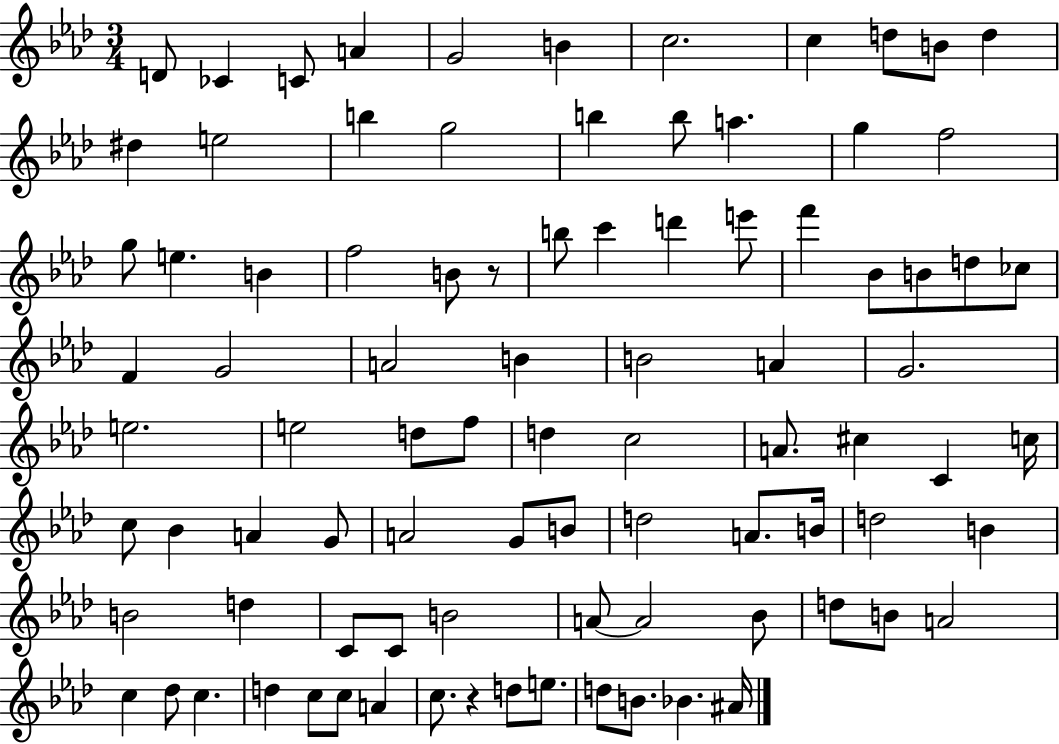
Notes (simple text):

D4/e Cb4/q C4/e A4/q G4/h B4/q C5/h. C5/q D5/e B4/e D5/q D#5/q E5/h B5/q G5/h B5/q B5/e A5/q. G5/q F5/h G5/e E5/q. B4/q F5/h B4/e R/e B5/e C6/q D6/q E6/e F6/q Bb4/e B4/e D5/e Cb5/e F4/q G4/h A4/h B4/q B4/h A4/q G4/h. E5/h. E5/h D5/e F5/e D5/q C5/h A4/e. C#5/q C4/q C5/s C5/e Bb4/q A4/q G4/e A4/h G4/e B4/e D5/h A4/e. B4/s D5/h B4/q B4/h D5/q C4/e C4/e B4/h A4/e A4/h Bb4/e D5/e B4/e A4/h C5/q Db5/e C5/q. D5/q C5/e C5/e A4/q C5/e. R/q D5/e E5/e. D5/e B4/e. Bb4/q. A#4/s